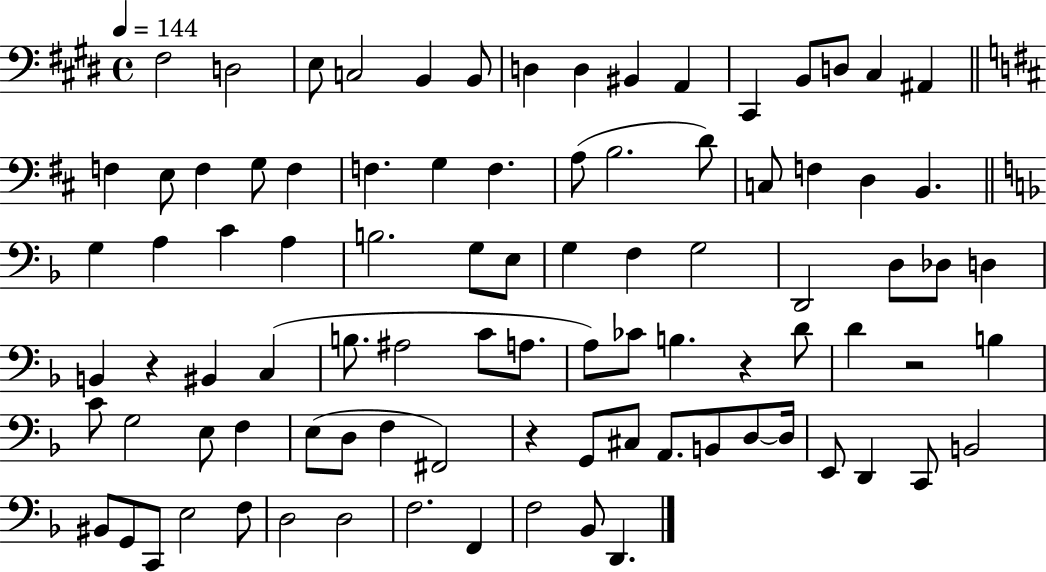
X:1
T:
M:C
L:1/8
Q:1/4=144
K:E clef=bass
F,4 =D,4 | E, =C,4 B,,2 B,, | =D,2 =D,2 ^B,,2 A,,2 | C,,2 B,, =D, C,2 ^A,,2 ||
K:Bm clef=bass
=F,2 E, =F,2 G, =F,2 | =F,3 G,2 =F,3 | (A, B,6 D) | =C, =F,2 D,2 B,,3 ||
K:Dm clef=bass
G,2 A,2 C2 A,2 | =B,6 G, E, | G,2 F,2 G,4 | D,,4 D, _D, =D,2 |
=B,,2 z2 ^B,,2 (C,2 | =B,3/2 ^A,4 C =A,3/2 | A,) _C =B,3 z2 D | D2 z4 =B,2 |
C G,4 E, F,2 | (E, D, F,2 ^F,,4) | z2 G,, ^C, A,,3/2 =B,, D,- D,/2 | E,, D,,2 C,, =B,,4 |
^B,, G,, C,, E,4 F, | D,4 D,4 | F,6 F,,2 | F,4 B,, D,,3 |]